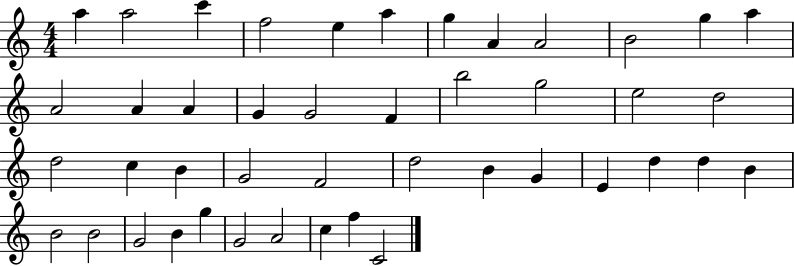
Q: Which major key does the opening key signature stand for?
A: C major